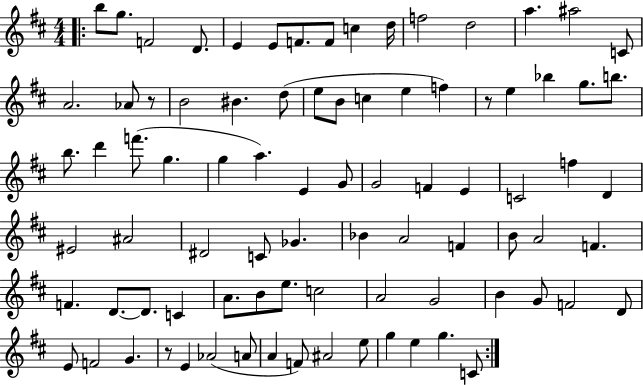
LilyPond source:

{
  \clef treble
  \numericTimeSignature
  \time 4/4
  \key d \major
  \repeat volta 2 { \bar ".|:" b''8 g''8. f'2 d'8. | e'4 e'8 f'8. f'8 c''4 d''16 | f''2 d''2 | a''4. ais''2 c'8 | \break a'2. aes'8 r8 | b'2 bis'4. d''8( | e''8 b'8 c''4 e''4 f''4) | r8 e''4 bes''4 g''8. b''8. | \break b''8. d'''4 f'''8.( g''4. | g''4 a''4.) e'4 g'8 | g'2 f'4 e'4 | c'2 f''4 d'4 | \break eis'2 ais'2 | dis'2 c'8 ges'4. | bes'4 a'2 f'4 | b'8 a'2 f'4. | \break f'4. d'8.~ d'8. c'4 | a'8. b'8 e''8. c''2 | a'2 g'2 | b'4 g'8 f'2 d'8 | \break e'8 f'2 g'4. | r8 e'4 aes'2( a'8 | a'4 f'8) ais'2 e''8 | g''4 e''4 g''4. c'8 | \break }
}